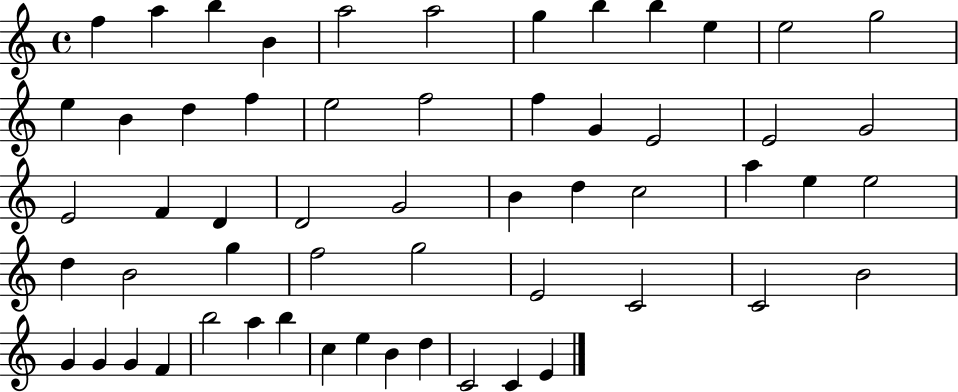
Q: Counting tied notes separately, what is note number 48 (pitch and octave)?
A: B5